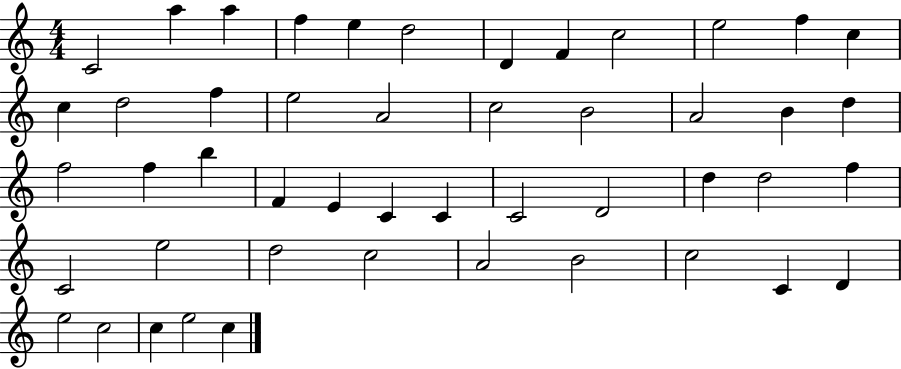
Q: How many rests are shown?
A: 0